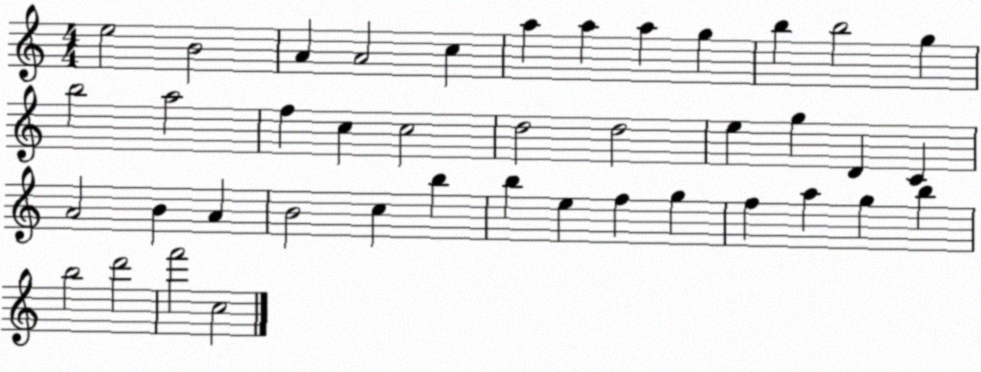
X:1
T:
M:4/4
L:1/8
K:C
e4 B4 | A2 A4 c2 | a2 a2 a2 g2 | b2 b4 g2 |
b4 a4 | f2 c2 c4 | d4 d4 | e2 g2 D2 C2 |
A4 B2 A2 | B4 c2 b2 | b2 e2 f2 g2 | f2 a2 g2 b2 |
b4 d'4 | f'4 c4 |]